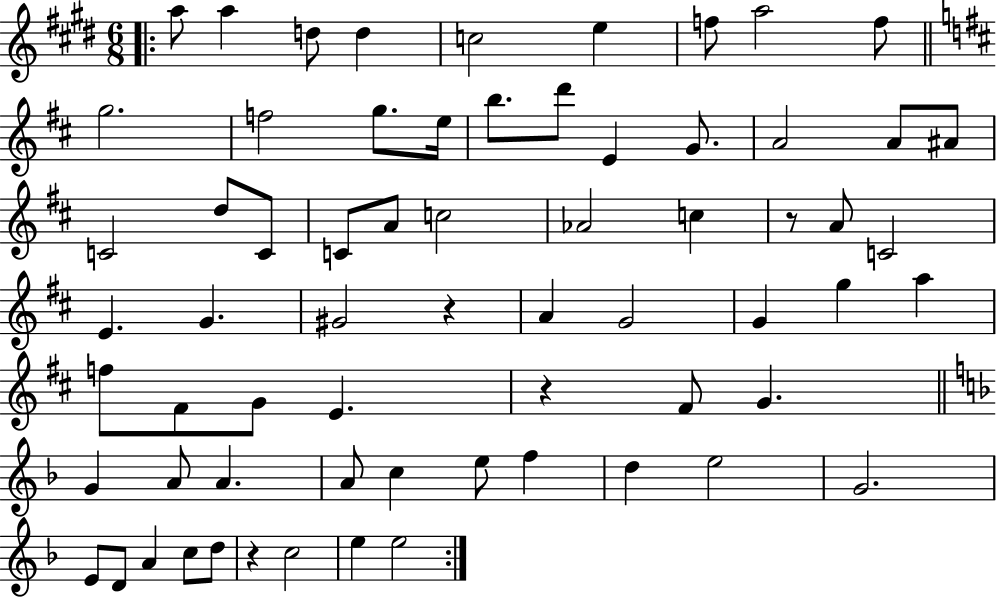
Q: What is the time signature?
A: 6/8